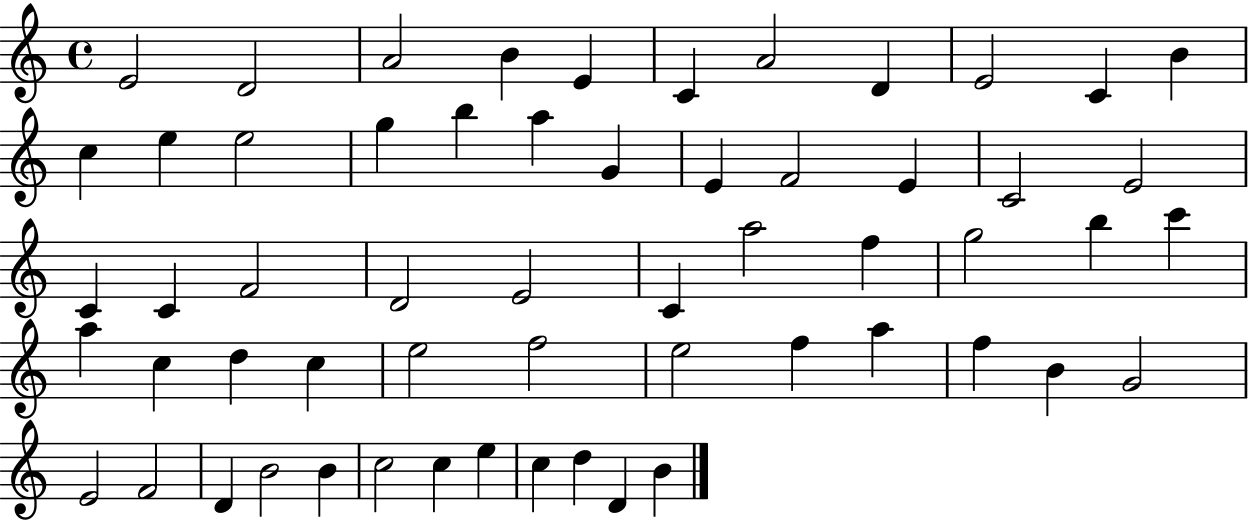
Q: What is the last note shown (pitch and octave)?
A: B4